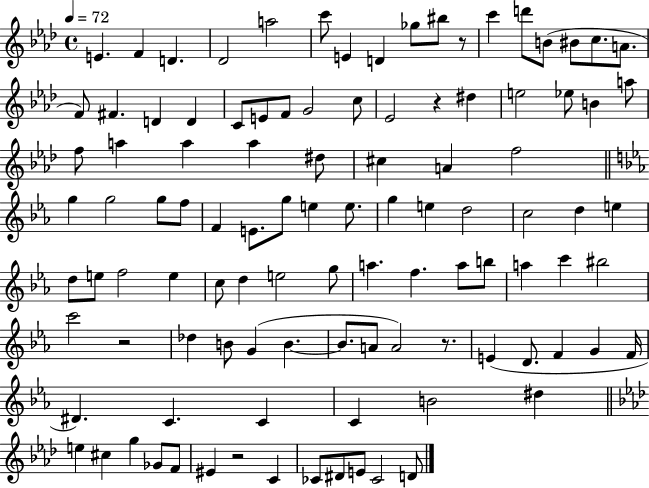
E4/q. F4/q D4/q. Db4/h A5/h C6/e E4/q D4/q Gb5/e B#5/e R/e C6/q D6/e B4/e B#4/e C5/e. A4/e. F4/e F#4/q. D4/q D4/q C4/e E4/e F4/e G4/h C5/e Eb4/h R/q D#5/q E5/h Eb5/e B4/q A5/e F5/e A5/q A5/q A5/q D#5/e C#5/q A4/q F5/h G5/q G5/h G5/e F5/e F4/q E4/e. G5/e E5/q E5/e. G5/q E5/q D5/h C5/h D5/q E5/q D5/e E5/e F5/h E5/q C5/e D5/q E5/h G5/e A5/q. F5/q. A5/e B5/e A5/q C6/q B#5/h C6/h R/h Db5/q B4/e G4/q B4/q. B4/e. A4/e A4/h R/e. E4/q D4/e. F4/q G4/q F4/s D#4/q. C4/q. C4/q C4/q B4/h D#5/q E5/q C#5/q G5/q Gb4/e F4/e E#4/q R/h C4/q Cb4/e D#4/e E4/e Cb4/h D4/e